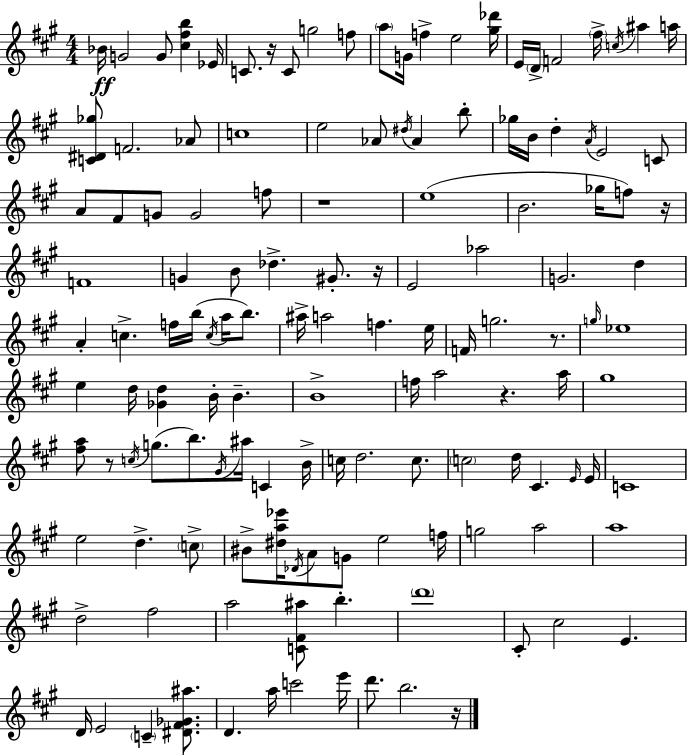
{
  \clef treble
  \numericTimeSignature
  \time 4/4
  \key a \major
  bes'16\ff g'2 g'8 <cis'' fis'' b''>4 ees'16 | c'8. r16 c'8 g''2 f''8 | \parenthesize a''8 g'16 f''4-> e''2 <gis'' des'''>16 | e'16 \parenthesize d'16-> f'2 \parenthesize fis''16-> \acciaccatura { c''16 } ais''4 a''16 | \break <c' dis' ges''>8 f'2. aes'8 | c''1 | e''2 aes'8 \acciaccatura { dis''16 } aes'4 b''8-. | ges''16 b'16 d''4-. \acciaccatura { a'16 } e'2 c'8 | \break a'8 fis'8 g'8 g'2 f''8 | r1 | e''1( | b'2. ges''16 f''8) r16 | \break f'1 | g'4 b'8 des''4.-> gis'8.-. r16 | e'2 aes''2 | g'2. d''4 | \break a'4-. c''4.-> f''16 b''16( \acciaccatura { c''16 } a''16 b''8.) | ais''16-> a''2 f''4. e''16 | f'16 g''2. r8. | \grace { g''16 } ees''1 | \break e''4 d''16 <ges' d''>4 b'16-. b'4.-- | b'1-> | f''16 a''2 r4. a''16 | gis''1 | \break <fis'' a''>8 r8 \acciaccatura { c''16 }( g''8. b''8.) \acciaccatura { gis'16 } ais''16 c'4 b'16-> | c''16 d''2. c''8. | \parenthesize c''2 d''16 cis'4. \grace { e'16 } e'16 | c'1 | \break e''2 d''4.-> \parenthesize c''8-> | bis'8-> <dis'' a'' ees'''>16 \acciaccatura { des'16 } a'8 g'8 e''2 f''16 | g''2 a''2 | a''1 | \break d''2-> fis''2 | a''2 <c' fis' ais''>8 b''4.-. | \parenthesize d'''1 | cis'8-. cis''2 e'4. | \break d'16 e'2 \parenthesize c'4-- <dis' fis' ges' ais''>8. | d'4. a''16 c'''2 e'''16 | d'''8. b''2. r16 | \bar "|."
}